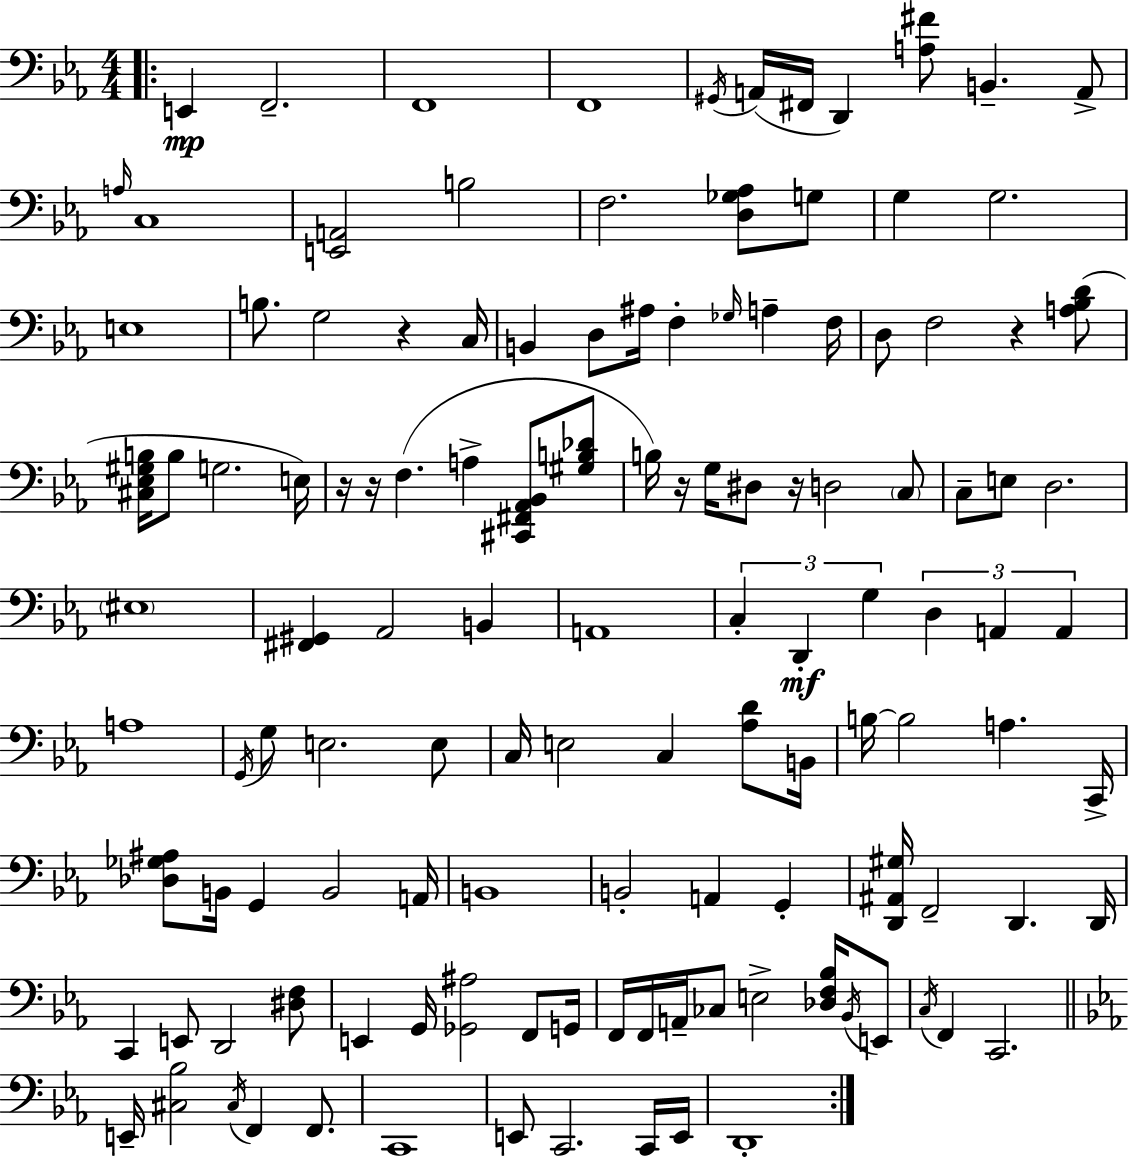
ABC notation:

X:1
T:
M:4/4
L:1/8
K:Eb clef=bass
|: !mp!=E,,2 !tenuto!F,,6 | F,,8 | F,,8 | {/^G,,/2} (=A,,/2 ^F,,/2 D,,2) [=A,^F] !tenuto!=B,,3 !accent!=A,, |
{=A,/2} C,8 | [=E,,=A,,]4 =B,4 | F,6 [D,_G,A,] =G, | G,2 G,6 |
=E,8 | =B,3/2 G,4 z2 C,/2 | =B,,2 D, ^A,/2 .F,2 {_G,/2} !tenuto!=A,2 F,/2 | D, F,4 z2 ([=A,B,D] |
[^C,E,^G,=B,]/2 =B, =G,6 =E,/2) | z/2 z/2 (F,3 !accent!=A,2 [^C,,^F,,_A,,B,,] [^G,=B,_D] | =B,/2) z/2 G,/2 ^D, z/2 =D,4 C, | !tenuto!C, =E, D,6 |
^E,8 | [^F,,^G,,]2 A,,4 =B,,2 | =A,,8 | (3.C,2 !mf!.D,,2 G,2 (3D,2 =A,,2 =A,,2 |
=A,8 | {/G,,/2} G, =E,6 =E, | C,/2 =E,4 C,2 [A,D] =B,,/2 | =B,/2- =B,4 =A,3 !accent!C,,/2 |
[_D,_G,^A,] =B,,/2 =G,,2 =B,,4 =A,,/2 | =B,,8 | .=B,,4 =A,,2 .G,,2 | [D,,^A,,^G,]/2 !tenuto!F,,4 D,,3 D,,/2 |
C,,2 =E,, D,,4 [^D,F,] | =E,,2 G,,/2 [_G,,^A,]4 F,, =G,,/2 | F,,/2 F,,/2 !tenuto!=A,,/2 _C, !accent!=E,4 [_D,F,B,]/2 {/B,,/2} =E,, | {/C,/2} F,,2 C,,6 ||
K:Cm clef=bass
!tenuto!=E,,/2 [^C,B,]4 {/^C,/2} F,,2 F,,3/2 | C,,8 | =E,, C,,6 C,,/2 =E,,/2 | .D,,8 :|